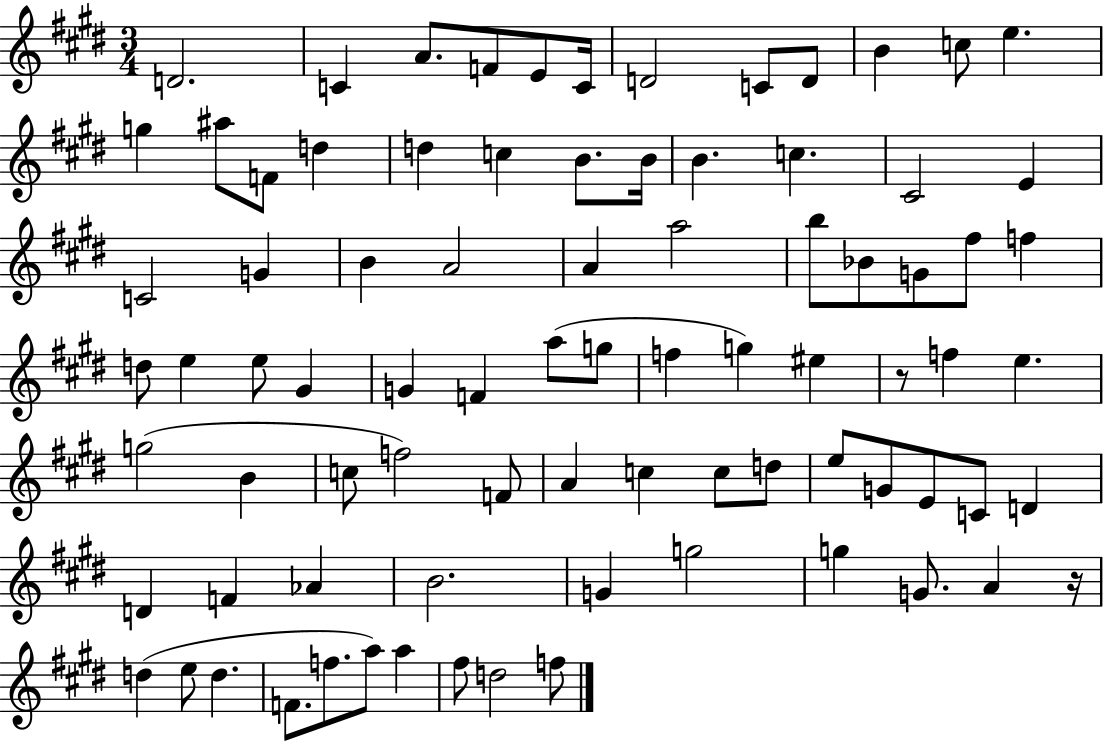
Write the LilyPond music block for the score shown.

{
  \clef treble
  \numericTimeSignature
  \time 3/4
  \key e \major
  d'2. | c'4 a'8. f'8 e'8 c'16 | d'2 c'8 d'8 | b'4 c''8 e''4. | \break g''4 ais''8 f'8 d''4 | d''4 c''4 b'8. b'16 | b'4. c''4. | cis'2 e'4 | \break c'2 g'4 | b'4 a'2 | a'4 a''2 | b''8 bes'8 g'8 fis''8 f''4 | \break d''8 e''4 e''8 gis'4 | g'4 f'4 a''8( g''8 | f''4 g''4) eis''4 | r8 f''4 e''4. | \break g''2( b'4 | c''8 f''2) f'8 | a'4 c''4 c''8 d''8 | e''8 g'8 e'8 c'8 d'4 | \break d'4 f'4 aes'4 | b'2. | g'4 g''2 | g''4 g'8. a'4 r16 | \break d''4( e''8 d''4. | f'8. f''8. a''8) a''4 | fis''8 d''2 f''8 | \bar "|."
}